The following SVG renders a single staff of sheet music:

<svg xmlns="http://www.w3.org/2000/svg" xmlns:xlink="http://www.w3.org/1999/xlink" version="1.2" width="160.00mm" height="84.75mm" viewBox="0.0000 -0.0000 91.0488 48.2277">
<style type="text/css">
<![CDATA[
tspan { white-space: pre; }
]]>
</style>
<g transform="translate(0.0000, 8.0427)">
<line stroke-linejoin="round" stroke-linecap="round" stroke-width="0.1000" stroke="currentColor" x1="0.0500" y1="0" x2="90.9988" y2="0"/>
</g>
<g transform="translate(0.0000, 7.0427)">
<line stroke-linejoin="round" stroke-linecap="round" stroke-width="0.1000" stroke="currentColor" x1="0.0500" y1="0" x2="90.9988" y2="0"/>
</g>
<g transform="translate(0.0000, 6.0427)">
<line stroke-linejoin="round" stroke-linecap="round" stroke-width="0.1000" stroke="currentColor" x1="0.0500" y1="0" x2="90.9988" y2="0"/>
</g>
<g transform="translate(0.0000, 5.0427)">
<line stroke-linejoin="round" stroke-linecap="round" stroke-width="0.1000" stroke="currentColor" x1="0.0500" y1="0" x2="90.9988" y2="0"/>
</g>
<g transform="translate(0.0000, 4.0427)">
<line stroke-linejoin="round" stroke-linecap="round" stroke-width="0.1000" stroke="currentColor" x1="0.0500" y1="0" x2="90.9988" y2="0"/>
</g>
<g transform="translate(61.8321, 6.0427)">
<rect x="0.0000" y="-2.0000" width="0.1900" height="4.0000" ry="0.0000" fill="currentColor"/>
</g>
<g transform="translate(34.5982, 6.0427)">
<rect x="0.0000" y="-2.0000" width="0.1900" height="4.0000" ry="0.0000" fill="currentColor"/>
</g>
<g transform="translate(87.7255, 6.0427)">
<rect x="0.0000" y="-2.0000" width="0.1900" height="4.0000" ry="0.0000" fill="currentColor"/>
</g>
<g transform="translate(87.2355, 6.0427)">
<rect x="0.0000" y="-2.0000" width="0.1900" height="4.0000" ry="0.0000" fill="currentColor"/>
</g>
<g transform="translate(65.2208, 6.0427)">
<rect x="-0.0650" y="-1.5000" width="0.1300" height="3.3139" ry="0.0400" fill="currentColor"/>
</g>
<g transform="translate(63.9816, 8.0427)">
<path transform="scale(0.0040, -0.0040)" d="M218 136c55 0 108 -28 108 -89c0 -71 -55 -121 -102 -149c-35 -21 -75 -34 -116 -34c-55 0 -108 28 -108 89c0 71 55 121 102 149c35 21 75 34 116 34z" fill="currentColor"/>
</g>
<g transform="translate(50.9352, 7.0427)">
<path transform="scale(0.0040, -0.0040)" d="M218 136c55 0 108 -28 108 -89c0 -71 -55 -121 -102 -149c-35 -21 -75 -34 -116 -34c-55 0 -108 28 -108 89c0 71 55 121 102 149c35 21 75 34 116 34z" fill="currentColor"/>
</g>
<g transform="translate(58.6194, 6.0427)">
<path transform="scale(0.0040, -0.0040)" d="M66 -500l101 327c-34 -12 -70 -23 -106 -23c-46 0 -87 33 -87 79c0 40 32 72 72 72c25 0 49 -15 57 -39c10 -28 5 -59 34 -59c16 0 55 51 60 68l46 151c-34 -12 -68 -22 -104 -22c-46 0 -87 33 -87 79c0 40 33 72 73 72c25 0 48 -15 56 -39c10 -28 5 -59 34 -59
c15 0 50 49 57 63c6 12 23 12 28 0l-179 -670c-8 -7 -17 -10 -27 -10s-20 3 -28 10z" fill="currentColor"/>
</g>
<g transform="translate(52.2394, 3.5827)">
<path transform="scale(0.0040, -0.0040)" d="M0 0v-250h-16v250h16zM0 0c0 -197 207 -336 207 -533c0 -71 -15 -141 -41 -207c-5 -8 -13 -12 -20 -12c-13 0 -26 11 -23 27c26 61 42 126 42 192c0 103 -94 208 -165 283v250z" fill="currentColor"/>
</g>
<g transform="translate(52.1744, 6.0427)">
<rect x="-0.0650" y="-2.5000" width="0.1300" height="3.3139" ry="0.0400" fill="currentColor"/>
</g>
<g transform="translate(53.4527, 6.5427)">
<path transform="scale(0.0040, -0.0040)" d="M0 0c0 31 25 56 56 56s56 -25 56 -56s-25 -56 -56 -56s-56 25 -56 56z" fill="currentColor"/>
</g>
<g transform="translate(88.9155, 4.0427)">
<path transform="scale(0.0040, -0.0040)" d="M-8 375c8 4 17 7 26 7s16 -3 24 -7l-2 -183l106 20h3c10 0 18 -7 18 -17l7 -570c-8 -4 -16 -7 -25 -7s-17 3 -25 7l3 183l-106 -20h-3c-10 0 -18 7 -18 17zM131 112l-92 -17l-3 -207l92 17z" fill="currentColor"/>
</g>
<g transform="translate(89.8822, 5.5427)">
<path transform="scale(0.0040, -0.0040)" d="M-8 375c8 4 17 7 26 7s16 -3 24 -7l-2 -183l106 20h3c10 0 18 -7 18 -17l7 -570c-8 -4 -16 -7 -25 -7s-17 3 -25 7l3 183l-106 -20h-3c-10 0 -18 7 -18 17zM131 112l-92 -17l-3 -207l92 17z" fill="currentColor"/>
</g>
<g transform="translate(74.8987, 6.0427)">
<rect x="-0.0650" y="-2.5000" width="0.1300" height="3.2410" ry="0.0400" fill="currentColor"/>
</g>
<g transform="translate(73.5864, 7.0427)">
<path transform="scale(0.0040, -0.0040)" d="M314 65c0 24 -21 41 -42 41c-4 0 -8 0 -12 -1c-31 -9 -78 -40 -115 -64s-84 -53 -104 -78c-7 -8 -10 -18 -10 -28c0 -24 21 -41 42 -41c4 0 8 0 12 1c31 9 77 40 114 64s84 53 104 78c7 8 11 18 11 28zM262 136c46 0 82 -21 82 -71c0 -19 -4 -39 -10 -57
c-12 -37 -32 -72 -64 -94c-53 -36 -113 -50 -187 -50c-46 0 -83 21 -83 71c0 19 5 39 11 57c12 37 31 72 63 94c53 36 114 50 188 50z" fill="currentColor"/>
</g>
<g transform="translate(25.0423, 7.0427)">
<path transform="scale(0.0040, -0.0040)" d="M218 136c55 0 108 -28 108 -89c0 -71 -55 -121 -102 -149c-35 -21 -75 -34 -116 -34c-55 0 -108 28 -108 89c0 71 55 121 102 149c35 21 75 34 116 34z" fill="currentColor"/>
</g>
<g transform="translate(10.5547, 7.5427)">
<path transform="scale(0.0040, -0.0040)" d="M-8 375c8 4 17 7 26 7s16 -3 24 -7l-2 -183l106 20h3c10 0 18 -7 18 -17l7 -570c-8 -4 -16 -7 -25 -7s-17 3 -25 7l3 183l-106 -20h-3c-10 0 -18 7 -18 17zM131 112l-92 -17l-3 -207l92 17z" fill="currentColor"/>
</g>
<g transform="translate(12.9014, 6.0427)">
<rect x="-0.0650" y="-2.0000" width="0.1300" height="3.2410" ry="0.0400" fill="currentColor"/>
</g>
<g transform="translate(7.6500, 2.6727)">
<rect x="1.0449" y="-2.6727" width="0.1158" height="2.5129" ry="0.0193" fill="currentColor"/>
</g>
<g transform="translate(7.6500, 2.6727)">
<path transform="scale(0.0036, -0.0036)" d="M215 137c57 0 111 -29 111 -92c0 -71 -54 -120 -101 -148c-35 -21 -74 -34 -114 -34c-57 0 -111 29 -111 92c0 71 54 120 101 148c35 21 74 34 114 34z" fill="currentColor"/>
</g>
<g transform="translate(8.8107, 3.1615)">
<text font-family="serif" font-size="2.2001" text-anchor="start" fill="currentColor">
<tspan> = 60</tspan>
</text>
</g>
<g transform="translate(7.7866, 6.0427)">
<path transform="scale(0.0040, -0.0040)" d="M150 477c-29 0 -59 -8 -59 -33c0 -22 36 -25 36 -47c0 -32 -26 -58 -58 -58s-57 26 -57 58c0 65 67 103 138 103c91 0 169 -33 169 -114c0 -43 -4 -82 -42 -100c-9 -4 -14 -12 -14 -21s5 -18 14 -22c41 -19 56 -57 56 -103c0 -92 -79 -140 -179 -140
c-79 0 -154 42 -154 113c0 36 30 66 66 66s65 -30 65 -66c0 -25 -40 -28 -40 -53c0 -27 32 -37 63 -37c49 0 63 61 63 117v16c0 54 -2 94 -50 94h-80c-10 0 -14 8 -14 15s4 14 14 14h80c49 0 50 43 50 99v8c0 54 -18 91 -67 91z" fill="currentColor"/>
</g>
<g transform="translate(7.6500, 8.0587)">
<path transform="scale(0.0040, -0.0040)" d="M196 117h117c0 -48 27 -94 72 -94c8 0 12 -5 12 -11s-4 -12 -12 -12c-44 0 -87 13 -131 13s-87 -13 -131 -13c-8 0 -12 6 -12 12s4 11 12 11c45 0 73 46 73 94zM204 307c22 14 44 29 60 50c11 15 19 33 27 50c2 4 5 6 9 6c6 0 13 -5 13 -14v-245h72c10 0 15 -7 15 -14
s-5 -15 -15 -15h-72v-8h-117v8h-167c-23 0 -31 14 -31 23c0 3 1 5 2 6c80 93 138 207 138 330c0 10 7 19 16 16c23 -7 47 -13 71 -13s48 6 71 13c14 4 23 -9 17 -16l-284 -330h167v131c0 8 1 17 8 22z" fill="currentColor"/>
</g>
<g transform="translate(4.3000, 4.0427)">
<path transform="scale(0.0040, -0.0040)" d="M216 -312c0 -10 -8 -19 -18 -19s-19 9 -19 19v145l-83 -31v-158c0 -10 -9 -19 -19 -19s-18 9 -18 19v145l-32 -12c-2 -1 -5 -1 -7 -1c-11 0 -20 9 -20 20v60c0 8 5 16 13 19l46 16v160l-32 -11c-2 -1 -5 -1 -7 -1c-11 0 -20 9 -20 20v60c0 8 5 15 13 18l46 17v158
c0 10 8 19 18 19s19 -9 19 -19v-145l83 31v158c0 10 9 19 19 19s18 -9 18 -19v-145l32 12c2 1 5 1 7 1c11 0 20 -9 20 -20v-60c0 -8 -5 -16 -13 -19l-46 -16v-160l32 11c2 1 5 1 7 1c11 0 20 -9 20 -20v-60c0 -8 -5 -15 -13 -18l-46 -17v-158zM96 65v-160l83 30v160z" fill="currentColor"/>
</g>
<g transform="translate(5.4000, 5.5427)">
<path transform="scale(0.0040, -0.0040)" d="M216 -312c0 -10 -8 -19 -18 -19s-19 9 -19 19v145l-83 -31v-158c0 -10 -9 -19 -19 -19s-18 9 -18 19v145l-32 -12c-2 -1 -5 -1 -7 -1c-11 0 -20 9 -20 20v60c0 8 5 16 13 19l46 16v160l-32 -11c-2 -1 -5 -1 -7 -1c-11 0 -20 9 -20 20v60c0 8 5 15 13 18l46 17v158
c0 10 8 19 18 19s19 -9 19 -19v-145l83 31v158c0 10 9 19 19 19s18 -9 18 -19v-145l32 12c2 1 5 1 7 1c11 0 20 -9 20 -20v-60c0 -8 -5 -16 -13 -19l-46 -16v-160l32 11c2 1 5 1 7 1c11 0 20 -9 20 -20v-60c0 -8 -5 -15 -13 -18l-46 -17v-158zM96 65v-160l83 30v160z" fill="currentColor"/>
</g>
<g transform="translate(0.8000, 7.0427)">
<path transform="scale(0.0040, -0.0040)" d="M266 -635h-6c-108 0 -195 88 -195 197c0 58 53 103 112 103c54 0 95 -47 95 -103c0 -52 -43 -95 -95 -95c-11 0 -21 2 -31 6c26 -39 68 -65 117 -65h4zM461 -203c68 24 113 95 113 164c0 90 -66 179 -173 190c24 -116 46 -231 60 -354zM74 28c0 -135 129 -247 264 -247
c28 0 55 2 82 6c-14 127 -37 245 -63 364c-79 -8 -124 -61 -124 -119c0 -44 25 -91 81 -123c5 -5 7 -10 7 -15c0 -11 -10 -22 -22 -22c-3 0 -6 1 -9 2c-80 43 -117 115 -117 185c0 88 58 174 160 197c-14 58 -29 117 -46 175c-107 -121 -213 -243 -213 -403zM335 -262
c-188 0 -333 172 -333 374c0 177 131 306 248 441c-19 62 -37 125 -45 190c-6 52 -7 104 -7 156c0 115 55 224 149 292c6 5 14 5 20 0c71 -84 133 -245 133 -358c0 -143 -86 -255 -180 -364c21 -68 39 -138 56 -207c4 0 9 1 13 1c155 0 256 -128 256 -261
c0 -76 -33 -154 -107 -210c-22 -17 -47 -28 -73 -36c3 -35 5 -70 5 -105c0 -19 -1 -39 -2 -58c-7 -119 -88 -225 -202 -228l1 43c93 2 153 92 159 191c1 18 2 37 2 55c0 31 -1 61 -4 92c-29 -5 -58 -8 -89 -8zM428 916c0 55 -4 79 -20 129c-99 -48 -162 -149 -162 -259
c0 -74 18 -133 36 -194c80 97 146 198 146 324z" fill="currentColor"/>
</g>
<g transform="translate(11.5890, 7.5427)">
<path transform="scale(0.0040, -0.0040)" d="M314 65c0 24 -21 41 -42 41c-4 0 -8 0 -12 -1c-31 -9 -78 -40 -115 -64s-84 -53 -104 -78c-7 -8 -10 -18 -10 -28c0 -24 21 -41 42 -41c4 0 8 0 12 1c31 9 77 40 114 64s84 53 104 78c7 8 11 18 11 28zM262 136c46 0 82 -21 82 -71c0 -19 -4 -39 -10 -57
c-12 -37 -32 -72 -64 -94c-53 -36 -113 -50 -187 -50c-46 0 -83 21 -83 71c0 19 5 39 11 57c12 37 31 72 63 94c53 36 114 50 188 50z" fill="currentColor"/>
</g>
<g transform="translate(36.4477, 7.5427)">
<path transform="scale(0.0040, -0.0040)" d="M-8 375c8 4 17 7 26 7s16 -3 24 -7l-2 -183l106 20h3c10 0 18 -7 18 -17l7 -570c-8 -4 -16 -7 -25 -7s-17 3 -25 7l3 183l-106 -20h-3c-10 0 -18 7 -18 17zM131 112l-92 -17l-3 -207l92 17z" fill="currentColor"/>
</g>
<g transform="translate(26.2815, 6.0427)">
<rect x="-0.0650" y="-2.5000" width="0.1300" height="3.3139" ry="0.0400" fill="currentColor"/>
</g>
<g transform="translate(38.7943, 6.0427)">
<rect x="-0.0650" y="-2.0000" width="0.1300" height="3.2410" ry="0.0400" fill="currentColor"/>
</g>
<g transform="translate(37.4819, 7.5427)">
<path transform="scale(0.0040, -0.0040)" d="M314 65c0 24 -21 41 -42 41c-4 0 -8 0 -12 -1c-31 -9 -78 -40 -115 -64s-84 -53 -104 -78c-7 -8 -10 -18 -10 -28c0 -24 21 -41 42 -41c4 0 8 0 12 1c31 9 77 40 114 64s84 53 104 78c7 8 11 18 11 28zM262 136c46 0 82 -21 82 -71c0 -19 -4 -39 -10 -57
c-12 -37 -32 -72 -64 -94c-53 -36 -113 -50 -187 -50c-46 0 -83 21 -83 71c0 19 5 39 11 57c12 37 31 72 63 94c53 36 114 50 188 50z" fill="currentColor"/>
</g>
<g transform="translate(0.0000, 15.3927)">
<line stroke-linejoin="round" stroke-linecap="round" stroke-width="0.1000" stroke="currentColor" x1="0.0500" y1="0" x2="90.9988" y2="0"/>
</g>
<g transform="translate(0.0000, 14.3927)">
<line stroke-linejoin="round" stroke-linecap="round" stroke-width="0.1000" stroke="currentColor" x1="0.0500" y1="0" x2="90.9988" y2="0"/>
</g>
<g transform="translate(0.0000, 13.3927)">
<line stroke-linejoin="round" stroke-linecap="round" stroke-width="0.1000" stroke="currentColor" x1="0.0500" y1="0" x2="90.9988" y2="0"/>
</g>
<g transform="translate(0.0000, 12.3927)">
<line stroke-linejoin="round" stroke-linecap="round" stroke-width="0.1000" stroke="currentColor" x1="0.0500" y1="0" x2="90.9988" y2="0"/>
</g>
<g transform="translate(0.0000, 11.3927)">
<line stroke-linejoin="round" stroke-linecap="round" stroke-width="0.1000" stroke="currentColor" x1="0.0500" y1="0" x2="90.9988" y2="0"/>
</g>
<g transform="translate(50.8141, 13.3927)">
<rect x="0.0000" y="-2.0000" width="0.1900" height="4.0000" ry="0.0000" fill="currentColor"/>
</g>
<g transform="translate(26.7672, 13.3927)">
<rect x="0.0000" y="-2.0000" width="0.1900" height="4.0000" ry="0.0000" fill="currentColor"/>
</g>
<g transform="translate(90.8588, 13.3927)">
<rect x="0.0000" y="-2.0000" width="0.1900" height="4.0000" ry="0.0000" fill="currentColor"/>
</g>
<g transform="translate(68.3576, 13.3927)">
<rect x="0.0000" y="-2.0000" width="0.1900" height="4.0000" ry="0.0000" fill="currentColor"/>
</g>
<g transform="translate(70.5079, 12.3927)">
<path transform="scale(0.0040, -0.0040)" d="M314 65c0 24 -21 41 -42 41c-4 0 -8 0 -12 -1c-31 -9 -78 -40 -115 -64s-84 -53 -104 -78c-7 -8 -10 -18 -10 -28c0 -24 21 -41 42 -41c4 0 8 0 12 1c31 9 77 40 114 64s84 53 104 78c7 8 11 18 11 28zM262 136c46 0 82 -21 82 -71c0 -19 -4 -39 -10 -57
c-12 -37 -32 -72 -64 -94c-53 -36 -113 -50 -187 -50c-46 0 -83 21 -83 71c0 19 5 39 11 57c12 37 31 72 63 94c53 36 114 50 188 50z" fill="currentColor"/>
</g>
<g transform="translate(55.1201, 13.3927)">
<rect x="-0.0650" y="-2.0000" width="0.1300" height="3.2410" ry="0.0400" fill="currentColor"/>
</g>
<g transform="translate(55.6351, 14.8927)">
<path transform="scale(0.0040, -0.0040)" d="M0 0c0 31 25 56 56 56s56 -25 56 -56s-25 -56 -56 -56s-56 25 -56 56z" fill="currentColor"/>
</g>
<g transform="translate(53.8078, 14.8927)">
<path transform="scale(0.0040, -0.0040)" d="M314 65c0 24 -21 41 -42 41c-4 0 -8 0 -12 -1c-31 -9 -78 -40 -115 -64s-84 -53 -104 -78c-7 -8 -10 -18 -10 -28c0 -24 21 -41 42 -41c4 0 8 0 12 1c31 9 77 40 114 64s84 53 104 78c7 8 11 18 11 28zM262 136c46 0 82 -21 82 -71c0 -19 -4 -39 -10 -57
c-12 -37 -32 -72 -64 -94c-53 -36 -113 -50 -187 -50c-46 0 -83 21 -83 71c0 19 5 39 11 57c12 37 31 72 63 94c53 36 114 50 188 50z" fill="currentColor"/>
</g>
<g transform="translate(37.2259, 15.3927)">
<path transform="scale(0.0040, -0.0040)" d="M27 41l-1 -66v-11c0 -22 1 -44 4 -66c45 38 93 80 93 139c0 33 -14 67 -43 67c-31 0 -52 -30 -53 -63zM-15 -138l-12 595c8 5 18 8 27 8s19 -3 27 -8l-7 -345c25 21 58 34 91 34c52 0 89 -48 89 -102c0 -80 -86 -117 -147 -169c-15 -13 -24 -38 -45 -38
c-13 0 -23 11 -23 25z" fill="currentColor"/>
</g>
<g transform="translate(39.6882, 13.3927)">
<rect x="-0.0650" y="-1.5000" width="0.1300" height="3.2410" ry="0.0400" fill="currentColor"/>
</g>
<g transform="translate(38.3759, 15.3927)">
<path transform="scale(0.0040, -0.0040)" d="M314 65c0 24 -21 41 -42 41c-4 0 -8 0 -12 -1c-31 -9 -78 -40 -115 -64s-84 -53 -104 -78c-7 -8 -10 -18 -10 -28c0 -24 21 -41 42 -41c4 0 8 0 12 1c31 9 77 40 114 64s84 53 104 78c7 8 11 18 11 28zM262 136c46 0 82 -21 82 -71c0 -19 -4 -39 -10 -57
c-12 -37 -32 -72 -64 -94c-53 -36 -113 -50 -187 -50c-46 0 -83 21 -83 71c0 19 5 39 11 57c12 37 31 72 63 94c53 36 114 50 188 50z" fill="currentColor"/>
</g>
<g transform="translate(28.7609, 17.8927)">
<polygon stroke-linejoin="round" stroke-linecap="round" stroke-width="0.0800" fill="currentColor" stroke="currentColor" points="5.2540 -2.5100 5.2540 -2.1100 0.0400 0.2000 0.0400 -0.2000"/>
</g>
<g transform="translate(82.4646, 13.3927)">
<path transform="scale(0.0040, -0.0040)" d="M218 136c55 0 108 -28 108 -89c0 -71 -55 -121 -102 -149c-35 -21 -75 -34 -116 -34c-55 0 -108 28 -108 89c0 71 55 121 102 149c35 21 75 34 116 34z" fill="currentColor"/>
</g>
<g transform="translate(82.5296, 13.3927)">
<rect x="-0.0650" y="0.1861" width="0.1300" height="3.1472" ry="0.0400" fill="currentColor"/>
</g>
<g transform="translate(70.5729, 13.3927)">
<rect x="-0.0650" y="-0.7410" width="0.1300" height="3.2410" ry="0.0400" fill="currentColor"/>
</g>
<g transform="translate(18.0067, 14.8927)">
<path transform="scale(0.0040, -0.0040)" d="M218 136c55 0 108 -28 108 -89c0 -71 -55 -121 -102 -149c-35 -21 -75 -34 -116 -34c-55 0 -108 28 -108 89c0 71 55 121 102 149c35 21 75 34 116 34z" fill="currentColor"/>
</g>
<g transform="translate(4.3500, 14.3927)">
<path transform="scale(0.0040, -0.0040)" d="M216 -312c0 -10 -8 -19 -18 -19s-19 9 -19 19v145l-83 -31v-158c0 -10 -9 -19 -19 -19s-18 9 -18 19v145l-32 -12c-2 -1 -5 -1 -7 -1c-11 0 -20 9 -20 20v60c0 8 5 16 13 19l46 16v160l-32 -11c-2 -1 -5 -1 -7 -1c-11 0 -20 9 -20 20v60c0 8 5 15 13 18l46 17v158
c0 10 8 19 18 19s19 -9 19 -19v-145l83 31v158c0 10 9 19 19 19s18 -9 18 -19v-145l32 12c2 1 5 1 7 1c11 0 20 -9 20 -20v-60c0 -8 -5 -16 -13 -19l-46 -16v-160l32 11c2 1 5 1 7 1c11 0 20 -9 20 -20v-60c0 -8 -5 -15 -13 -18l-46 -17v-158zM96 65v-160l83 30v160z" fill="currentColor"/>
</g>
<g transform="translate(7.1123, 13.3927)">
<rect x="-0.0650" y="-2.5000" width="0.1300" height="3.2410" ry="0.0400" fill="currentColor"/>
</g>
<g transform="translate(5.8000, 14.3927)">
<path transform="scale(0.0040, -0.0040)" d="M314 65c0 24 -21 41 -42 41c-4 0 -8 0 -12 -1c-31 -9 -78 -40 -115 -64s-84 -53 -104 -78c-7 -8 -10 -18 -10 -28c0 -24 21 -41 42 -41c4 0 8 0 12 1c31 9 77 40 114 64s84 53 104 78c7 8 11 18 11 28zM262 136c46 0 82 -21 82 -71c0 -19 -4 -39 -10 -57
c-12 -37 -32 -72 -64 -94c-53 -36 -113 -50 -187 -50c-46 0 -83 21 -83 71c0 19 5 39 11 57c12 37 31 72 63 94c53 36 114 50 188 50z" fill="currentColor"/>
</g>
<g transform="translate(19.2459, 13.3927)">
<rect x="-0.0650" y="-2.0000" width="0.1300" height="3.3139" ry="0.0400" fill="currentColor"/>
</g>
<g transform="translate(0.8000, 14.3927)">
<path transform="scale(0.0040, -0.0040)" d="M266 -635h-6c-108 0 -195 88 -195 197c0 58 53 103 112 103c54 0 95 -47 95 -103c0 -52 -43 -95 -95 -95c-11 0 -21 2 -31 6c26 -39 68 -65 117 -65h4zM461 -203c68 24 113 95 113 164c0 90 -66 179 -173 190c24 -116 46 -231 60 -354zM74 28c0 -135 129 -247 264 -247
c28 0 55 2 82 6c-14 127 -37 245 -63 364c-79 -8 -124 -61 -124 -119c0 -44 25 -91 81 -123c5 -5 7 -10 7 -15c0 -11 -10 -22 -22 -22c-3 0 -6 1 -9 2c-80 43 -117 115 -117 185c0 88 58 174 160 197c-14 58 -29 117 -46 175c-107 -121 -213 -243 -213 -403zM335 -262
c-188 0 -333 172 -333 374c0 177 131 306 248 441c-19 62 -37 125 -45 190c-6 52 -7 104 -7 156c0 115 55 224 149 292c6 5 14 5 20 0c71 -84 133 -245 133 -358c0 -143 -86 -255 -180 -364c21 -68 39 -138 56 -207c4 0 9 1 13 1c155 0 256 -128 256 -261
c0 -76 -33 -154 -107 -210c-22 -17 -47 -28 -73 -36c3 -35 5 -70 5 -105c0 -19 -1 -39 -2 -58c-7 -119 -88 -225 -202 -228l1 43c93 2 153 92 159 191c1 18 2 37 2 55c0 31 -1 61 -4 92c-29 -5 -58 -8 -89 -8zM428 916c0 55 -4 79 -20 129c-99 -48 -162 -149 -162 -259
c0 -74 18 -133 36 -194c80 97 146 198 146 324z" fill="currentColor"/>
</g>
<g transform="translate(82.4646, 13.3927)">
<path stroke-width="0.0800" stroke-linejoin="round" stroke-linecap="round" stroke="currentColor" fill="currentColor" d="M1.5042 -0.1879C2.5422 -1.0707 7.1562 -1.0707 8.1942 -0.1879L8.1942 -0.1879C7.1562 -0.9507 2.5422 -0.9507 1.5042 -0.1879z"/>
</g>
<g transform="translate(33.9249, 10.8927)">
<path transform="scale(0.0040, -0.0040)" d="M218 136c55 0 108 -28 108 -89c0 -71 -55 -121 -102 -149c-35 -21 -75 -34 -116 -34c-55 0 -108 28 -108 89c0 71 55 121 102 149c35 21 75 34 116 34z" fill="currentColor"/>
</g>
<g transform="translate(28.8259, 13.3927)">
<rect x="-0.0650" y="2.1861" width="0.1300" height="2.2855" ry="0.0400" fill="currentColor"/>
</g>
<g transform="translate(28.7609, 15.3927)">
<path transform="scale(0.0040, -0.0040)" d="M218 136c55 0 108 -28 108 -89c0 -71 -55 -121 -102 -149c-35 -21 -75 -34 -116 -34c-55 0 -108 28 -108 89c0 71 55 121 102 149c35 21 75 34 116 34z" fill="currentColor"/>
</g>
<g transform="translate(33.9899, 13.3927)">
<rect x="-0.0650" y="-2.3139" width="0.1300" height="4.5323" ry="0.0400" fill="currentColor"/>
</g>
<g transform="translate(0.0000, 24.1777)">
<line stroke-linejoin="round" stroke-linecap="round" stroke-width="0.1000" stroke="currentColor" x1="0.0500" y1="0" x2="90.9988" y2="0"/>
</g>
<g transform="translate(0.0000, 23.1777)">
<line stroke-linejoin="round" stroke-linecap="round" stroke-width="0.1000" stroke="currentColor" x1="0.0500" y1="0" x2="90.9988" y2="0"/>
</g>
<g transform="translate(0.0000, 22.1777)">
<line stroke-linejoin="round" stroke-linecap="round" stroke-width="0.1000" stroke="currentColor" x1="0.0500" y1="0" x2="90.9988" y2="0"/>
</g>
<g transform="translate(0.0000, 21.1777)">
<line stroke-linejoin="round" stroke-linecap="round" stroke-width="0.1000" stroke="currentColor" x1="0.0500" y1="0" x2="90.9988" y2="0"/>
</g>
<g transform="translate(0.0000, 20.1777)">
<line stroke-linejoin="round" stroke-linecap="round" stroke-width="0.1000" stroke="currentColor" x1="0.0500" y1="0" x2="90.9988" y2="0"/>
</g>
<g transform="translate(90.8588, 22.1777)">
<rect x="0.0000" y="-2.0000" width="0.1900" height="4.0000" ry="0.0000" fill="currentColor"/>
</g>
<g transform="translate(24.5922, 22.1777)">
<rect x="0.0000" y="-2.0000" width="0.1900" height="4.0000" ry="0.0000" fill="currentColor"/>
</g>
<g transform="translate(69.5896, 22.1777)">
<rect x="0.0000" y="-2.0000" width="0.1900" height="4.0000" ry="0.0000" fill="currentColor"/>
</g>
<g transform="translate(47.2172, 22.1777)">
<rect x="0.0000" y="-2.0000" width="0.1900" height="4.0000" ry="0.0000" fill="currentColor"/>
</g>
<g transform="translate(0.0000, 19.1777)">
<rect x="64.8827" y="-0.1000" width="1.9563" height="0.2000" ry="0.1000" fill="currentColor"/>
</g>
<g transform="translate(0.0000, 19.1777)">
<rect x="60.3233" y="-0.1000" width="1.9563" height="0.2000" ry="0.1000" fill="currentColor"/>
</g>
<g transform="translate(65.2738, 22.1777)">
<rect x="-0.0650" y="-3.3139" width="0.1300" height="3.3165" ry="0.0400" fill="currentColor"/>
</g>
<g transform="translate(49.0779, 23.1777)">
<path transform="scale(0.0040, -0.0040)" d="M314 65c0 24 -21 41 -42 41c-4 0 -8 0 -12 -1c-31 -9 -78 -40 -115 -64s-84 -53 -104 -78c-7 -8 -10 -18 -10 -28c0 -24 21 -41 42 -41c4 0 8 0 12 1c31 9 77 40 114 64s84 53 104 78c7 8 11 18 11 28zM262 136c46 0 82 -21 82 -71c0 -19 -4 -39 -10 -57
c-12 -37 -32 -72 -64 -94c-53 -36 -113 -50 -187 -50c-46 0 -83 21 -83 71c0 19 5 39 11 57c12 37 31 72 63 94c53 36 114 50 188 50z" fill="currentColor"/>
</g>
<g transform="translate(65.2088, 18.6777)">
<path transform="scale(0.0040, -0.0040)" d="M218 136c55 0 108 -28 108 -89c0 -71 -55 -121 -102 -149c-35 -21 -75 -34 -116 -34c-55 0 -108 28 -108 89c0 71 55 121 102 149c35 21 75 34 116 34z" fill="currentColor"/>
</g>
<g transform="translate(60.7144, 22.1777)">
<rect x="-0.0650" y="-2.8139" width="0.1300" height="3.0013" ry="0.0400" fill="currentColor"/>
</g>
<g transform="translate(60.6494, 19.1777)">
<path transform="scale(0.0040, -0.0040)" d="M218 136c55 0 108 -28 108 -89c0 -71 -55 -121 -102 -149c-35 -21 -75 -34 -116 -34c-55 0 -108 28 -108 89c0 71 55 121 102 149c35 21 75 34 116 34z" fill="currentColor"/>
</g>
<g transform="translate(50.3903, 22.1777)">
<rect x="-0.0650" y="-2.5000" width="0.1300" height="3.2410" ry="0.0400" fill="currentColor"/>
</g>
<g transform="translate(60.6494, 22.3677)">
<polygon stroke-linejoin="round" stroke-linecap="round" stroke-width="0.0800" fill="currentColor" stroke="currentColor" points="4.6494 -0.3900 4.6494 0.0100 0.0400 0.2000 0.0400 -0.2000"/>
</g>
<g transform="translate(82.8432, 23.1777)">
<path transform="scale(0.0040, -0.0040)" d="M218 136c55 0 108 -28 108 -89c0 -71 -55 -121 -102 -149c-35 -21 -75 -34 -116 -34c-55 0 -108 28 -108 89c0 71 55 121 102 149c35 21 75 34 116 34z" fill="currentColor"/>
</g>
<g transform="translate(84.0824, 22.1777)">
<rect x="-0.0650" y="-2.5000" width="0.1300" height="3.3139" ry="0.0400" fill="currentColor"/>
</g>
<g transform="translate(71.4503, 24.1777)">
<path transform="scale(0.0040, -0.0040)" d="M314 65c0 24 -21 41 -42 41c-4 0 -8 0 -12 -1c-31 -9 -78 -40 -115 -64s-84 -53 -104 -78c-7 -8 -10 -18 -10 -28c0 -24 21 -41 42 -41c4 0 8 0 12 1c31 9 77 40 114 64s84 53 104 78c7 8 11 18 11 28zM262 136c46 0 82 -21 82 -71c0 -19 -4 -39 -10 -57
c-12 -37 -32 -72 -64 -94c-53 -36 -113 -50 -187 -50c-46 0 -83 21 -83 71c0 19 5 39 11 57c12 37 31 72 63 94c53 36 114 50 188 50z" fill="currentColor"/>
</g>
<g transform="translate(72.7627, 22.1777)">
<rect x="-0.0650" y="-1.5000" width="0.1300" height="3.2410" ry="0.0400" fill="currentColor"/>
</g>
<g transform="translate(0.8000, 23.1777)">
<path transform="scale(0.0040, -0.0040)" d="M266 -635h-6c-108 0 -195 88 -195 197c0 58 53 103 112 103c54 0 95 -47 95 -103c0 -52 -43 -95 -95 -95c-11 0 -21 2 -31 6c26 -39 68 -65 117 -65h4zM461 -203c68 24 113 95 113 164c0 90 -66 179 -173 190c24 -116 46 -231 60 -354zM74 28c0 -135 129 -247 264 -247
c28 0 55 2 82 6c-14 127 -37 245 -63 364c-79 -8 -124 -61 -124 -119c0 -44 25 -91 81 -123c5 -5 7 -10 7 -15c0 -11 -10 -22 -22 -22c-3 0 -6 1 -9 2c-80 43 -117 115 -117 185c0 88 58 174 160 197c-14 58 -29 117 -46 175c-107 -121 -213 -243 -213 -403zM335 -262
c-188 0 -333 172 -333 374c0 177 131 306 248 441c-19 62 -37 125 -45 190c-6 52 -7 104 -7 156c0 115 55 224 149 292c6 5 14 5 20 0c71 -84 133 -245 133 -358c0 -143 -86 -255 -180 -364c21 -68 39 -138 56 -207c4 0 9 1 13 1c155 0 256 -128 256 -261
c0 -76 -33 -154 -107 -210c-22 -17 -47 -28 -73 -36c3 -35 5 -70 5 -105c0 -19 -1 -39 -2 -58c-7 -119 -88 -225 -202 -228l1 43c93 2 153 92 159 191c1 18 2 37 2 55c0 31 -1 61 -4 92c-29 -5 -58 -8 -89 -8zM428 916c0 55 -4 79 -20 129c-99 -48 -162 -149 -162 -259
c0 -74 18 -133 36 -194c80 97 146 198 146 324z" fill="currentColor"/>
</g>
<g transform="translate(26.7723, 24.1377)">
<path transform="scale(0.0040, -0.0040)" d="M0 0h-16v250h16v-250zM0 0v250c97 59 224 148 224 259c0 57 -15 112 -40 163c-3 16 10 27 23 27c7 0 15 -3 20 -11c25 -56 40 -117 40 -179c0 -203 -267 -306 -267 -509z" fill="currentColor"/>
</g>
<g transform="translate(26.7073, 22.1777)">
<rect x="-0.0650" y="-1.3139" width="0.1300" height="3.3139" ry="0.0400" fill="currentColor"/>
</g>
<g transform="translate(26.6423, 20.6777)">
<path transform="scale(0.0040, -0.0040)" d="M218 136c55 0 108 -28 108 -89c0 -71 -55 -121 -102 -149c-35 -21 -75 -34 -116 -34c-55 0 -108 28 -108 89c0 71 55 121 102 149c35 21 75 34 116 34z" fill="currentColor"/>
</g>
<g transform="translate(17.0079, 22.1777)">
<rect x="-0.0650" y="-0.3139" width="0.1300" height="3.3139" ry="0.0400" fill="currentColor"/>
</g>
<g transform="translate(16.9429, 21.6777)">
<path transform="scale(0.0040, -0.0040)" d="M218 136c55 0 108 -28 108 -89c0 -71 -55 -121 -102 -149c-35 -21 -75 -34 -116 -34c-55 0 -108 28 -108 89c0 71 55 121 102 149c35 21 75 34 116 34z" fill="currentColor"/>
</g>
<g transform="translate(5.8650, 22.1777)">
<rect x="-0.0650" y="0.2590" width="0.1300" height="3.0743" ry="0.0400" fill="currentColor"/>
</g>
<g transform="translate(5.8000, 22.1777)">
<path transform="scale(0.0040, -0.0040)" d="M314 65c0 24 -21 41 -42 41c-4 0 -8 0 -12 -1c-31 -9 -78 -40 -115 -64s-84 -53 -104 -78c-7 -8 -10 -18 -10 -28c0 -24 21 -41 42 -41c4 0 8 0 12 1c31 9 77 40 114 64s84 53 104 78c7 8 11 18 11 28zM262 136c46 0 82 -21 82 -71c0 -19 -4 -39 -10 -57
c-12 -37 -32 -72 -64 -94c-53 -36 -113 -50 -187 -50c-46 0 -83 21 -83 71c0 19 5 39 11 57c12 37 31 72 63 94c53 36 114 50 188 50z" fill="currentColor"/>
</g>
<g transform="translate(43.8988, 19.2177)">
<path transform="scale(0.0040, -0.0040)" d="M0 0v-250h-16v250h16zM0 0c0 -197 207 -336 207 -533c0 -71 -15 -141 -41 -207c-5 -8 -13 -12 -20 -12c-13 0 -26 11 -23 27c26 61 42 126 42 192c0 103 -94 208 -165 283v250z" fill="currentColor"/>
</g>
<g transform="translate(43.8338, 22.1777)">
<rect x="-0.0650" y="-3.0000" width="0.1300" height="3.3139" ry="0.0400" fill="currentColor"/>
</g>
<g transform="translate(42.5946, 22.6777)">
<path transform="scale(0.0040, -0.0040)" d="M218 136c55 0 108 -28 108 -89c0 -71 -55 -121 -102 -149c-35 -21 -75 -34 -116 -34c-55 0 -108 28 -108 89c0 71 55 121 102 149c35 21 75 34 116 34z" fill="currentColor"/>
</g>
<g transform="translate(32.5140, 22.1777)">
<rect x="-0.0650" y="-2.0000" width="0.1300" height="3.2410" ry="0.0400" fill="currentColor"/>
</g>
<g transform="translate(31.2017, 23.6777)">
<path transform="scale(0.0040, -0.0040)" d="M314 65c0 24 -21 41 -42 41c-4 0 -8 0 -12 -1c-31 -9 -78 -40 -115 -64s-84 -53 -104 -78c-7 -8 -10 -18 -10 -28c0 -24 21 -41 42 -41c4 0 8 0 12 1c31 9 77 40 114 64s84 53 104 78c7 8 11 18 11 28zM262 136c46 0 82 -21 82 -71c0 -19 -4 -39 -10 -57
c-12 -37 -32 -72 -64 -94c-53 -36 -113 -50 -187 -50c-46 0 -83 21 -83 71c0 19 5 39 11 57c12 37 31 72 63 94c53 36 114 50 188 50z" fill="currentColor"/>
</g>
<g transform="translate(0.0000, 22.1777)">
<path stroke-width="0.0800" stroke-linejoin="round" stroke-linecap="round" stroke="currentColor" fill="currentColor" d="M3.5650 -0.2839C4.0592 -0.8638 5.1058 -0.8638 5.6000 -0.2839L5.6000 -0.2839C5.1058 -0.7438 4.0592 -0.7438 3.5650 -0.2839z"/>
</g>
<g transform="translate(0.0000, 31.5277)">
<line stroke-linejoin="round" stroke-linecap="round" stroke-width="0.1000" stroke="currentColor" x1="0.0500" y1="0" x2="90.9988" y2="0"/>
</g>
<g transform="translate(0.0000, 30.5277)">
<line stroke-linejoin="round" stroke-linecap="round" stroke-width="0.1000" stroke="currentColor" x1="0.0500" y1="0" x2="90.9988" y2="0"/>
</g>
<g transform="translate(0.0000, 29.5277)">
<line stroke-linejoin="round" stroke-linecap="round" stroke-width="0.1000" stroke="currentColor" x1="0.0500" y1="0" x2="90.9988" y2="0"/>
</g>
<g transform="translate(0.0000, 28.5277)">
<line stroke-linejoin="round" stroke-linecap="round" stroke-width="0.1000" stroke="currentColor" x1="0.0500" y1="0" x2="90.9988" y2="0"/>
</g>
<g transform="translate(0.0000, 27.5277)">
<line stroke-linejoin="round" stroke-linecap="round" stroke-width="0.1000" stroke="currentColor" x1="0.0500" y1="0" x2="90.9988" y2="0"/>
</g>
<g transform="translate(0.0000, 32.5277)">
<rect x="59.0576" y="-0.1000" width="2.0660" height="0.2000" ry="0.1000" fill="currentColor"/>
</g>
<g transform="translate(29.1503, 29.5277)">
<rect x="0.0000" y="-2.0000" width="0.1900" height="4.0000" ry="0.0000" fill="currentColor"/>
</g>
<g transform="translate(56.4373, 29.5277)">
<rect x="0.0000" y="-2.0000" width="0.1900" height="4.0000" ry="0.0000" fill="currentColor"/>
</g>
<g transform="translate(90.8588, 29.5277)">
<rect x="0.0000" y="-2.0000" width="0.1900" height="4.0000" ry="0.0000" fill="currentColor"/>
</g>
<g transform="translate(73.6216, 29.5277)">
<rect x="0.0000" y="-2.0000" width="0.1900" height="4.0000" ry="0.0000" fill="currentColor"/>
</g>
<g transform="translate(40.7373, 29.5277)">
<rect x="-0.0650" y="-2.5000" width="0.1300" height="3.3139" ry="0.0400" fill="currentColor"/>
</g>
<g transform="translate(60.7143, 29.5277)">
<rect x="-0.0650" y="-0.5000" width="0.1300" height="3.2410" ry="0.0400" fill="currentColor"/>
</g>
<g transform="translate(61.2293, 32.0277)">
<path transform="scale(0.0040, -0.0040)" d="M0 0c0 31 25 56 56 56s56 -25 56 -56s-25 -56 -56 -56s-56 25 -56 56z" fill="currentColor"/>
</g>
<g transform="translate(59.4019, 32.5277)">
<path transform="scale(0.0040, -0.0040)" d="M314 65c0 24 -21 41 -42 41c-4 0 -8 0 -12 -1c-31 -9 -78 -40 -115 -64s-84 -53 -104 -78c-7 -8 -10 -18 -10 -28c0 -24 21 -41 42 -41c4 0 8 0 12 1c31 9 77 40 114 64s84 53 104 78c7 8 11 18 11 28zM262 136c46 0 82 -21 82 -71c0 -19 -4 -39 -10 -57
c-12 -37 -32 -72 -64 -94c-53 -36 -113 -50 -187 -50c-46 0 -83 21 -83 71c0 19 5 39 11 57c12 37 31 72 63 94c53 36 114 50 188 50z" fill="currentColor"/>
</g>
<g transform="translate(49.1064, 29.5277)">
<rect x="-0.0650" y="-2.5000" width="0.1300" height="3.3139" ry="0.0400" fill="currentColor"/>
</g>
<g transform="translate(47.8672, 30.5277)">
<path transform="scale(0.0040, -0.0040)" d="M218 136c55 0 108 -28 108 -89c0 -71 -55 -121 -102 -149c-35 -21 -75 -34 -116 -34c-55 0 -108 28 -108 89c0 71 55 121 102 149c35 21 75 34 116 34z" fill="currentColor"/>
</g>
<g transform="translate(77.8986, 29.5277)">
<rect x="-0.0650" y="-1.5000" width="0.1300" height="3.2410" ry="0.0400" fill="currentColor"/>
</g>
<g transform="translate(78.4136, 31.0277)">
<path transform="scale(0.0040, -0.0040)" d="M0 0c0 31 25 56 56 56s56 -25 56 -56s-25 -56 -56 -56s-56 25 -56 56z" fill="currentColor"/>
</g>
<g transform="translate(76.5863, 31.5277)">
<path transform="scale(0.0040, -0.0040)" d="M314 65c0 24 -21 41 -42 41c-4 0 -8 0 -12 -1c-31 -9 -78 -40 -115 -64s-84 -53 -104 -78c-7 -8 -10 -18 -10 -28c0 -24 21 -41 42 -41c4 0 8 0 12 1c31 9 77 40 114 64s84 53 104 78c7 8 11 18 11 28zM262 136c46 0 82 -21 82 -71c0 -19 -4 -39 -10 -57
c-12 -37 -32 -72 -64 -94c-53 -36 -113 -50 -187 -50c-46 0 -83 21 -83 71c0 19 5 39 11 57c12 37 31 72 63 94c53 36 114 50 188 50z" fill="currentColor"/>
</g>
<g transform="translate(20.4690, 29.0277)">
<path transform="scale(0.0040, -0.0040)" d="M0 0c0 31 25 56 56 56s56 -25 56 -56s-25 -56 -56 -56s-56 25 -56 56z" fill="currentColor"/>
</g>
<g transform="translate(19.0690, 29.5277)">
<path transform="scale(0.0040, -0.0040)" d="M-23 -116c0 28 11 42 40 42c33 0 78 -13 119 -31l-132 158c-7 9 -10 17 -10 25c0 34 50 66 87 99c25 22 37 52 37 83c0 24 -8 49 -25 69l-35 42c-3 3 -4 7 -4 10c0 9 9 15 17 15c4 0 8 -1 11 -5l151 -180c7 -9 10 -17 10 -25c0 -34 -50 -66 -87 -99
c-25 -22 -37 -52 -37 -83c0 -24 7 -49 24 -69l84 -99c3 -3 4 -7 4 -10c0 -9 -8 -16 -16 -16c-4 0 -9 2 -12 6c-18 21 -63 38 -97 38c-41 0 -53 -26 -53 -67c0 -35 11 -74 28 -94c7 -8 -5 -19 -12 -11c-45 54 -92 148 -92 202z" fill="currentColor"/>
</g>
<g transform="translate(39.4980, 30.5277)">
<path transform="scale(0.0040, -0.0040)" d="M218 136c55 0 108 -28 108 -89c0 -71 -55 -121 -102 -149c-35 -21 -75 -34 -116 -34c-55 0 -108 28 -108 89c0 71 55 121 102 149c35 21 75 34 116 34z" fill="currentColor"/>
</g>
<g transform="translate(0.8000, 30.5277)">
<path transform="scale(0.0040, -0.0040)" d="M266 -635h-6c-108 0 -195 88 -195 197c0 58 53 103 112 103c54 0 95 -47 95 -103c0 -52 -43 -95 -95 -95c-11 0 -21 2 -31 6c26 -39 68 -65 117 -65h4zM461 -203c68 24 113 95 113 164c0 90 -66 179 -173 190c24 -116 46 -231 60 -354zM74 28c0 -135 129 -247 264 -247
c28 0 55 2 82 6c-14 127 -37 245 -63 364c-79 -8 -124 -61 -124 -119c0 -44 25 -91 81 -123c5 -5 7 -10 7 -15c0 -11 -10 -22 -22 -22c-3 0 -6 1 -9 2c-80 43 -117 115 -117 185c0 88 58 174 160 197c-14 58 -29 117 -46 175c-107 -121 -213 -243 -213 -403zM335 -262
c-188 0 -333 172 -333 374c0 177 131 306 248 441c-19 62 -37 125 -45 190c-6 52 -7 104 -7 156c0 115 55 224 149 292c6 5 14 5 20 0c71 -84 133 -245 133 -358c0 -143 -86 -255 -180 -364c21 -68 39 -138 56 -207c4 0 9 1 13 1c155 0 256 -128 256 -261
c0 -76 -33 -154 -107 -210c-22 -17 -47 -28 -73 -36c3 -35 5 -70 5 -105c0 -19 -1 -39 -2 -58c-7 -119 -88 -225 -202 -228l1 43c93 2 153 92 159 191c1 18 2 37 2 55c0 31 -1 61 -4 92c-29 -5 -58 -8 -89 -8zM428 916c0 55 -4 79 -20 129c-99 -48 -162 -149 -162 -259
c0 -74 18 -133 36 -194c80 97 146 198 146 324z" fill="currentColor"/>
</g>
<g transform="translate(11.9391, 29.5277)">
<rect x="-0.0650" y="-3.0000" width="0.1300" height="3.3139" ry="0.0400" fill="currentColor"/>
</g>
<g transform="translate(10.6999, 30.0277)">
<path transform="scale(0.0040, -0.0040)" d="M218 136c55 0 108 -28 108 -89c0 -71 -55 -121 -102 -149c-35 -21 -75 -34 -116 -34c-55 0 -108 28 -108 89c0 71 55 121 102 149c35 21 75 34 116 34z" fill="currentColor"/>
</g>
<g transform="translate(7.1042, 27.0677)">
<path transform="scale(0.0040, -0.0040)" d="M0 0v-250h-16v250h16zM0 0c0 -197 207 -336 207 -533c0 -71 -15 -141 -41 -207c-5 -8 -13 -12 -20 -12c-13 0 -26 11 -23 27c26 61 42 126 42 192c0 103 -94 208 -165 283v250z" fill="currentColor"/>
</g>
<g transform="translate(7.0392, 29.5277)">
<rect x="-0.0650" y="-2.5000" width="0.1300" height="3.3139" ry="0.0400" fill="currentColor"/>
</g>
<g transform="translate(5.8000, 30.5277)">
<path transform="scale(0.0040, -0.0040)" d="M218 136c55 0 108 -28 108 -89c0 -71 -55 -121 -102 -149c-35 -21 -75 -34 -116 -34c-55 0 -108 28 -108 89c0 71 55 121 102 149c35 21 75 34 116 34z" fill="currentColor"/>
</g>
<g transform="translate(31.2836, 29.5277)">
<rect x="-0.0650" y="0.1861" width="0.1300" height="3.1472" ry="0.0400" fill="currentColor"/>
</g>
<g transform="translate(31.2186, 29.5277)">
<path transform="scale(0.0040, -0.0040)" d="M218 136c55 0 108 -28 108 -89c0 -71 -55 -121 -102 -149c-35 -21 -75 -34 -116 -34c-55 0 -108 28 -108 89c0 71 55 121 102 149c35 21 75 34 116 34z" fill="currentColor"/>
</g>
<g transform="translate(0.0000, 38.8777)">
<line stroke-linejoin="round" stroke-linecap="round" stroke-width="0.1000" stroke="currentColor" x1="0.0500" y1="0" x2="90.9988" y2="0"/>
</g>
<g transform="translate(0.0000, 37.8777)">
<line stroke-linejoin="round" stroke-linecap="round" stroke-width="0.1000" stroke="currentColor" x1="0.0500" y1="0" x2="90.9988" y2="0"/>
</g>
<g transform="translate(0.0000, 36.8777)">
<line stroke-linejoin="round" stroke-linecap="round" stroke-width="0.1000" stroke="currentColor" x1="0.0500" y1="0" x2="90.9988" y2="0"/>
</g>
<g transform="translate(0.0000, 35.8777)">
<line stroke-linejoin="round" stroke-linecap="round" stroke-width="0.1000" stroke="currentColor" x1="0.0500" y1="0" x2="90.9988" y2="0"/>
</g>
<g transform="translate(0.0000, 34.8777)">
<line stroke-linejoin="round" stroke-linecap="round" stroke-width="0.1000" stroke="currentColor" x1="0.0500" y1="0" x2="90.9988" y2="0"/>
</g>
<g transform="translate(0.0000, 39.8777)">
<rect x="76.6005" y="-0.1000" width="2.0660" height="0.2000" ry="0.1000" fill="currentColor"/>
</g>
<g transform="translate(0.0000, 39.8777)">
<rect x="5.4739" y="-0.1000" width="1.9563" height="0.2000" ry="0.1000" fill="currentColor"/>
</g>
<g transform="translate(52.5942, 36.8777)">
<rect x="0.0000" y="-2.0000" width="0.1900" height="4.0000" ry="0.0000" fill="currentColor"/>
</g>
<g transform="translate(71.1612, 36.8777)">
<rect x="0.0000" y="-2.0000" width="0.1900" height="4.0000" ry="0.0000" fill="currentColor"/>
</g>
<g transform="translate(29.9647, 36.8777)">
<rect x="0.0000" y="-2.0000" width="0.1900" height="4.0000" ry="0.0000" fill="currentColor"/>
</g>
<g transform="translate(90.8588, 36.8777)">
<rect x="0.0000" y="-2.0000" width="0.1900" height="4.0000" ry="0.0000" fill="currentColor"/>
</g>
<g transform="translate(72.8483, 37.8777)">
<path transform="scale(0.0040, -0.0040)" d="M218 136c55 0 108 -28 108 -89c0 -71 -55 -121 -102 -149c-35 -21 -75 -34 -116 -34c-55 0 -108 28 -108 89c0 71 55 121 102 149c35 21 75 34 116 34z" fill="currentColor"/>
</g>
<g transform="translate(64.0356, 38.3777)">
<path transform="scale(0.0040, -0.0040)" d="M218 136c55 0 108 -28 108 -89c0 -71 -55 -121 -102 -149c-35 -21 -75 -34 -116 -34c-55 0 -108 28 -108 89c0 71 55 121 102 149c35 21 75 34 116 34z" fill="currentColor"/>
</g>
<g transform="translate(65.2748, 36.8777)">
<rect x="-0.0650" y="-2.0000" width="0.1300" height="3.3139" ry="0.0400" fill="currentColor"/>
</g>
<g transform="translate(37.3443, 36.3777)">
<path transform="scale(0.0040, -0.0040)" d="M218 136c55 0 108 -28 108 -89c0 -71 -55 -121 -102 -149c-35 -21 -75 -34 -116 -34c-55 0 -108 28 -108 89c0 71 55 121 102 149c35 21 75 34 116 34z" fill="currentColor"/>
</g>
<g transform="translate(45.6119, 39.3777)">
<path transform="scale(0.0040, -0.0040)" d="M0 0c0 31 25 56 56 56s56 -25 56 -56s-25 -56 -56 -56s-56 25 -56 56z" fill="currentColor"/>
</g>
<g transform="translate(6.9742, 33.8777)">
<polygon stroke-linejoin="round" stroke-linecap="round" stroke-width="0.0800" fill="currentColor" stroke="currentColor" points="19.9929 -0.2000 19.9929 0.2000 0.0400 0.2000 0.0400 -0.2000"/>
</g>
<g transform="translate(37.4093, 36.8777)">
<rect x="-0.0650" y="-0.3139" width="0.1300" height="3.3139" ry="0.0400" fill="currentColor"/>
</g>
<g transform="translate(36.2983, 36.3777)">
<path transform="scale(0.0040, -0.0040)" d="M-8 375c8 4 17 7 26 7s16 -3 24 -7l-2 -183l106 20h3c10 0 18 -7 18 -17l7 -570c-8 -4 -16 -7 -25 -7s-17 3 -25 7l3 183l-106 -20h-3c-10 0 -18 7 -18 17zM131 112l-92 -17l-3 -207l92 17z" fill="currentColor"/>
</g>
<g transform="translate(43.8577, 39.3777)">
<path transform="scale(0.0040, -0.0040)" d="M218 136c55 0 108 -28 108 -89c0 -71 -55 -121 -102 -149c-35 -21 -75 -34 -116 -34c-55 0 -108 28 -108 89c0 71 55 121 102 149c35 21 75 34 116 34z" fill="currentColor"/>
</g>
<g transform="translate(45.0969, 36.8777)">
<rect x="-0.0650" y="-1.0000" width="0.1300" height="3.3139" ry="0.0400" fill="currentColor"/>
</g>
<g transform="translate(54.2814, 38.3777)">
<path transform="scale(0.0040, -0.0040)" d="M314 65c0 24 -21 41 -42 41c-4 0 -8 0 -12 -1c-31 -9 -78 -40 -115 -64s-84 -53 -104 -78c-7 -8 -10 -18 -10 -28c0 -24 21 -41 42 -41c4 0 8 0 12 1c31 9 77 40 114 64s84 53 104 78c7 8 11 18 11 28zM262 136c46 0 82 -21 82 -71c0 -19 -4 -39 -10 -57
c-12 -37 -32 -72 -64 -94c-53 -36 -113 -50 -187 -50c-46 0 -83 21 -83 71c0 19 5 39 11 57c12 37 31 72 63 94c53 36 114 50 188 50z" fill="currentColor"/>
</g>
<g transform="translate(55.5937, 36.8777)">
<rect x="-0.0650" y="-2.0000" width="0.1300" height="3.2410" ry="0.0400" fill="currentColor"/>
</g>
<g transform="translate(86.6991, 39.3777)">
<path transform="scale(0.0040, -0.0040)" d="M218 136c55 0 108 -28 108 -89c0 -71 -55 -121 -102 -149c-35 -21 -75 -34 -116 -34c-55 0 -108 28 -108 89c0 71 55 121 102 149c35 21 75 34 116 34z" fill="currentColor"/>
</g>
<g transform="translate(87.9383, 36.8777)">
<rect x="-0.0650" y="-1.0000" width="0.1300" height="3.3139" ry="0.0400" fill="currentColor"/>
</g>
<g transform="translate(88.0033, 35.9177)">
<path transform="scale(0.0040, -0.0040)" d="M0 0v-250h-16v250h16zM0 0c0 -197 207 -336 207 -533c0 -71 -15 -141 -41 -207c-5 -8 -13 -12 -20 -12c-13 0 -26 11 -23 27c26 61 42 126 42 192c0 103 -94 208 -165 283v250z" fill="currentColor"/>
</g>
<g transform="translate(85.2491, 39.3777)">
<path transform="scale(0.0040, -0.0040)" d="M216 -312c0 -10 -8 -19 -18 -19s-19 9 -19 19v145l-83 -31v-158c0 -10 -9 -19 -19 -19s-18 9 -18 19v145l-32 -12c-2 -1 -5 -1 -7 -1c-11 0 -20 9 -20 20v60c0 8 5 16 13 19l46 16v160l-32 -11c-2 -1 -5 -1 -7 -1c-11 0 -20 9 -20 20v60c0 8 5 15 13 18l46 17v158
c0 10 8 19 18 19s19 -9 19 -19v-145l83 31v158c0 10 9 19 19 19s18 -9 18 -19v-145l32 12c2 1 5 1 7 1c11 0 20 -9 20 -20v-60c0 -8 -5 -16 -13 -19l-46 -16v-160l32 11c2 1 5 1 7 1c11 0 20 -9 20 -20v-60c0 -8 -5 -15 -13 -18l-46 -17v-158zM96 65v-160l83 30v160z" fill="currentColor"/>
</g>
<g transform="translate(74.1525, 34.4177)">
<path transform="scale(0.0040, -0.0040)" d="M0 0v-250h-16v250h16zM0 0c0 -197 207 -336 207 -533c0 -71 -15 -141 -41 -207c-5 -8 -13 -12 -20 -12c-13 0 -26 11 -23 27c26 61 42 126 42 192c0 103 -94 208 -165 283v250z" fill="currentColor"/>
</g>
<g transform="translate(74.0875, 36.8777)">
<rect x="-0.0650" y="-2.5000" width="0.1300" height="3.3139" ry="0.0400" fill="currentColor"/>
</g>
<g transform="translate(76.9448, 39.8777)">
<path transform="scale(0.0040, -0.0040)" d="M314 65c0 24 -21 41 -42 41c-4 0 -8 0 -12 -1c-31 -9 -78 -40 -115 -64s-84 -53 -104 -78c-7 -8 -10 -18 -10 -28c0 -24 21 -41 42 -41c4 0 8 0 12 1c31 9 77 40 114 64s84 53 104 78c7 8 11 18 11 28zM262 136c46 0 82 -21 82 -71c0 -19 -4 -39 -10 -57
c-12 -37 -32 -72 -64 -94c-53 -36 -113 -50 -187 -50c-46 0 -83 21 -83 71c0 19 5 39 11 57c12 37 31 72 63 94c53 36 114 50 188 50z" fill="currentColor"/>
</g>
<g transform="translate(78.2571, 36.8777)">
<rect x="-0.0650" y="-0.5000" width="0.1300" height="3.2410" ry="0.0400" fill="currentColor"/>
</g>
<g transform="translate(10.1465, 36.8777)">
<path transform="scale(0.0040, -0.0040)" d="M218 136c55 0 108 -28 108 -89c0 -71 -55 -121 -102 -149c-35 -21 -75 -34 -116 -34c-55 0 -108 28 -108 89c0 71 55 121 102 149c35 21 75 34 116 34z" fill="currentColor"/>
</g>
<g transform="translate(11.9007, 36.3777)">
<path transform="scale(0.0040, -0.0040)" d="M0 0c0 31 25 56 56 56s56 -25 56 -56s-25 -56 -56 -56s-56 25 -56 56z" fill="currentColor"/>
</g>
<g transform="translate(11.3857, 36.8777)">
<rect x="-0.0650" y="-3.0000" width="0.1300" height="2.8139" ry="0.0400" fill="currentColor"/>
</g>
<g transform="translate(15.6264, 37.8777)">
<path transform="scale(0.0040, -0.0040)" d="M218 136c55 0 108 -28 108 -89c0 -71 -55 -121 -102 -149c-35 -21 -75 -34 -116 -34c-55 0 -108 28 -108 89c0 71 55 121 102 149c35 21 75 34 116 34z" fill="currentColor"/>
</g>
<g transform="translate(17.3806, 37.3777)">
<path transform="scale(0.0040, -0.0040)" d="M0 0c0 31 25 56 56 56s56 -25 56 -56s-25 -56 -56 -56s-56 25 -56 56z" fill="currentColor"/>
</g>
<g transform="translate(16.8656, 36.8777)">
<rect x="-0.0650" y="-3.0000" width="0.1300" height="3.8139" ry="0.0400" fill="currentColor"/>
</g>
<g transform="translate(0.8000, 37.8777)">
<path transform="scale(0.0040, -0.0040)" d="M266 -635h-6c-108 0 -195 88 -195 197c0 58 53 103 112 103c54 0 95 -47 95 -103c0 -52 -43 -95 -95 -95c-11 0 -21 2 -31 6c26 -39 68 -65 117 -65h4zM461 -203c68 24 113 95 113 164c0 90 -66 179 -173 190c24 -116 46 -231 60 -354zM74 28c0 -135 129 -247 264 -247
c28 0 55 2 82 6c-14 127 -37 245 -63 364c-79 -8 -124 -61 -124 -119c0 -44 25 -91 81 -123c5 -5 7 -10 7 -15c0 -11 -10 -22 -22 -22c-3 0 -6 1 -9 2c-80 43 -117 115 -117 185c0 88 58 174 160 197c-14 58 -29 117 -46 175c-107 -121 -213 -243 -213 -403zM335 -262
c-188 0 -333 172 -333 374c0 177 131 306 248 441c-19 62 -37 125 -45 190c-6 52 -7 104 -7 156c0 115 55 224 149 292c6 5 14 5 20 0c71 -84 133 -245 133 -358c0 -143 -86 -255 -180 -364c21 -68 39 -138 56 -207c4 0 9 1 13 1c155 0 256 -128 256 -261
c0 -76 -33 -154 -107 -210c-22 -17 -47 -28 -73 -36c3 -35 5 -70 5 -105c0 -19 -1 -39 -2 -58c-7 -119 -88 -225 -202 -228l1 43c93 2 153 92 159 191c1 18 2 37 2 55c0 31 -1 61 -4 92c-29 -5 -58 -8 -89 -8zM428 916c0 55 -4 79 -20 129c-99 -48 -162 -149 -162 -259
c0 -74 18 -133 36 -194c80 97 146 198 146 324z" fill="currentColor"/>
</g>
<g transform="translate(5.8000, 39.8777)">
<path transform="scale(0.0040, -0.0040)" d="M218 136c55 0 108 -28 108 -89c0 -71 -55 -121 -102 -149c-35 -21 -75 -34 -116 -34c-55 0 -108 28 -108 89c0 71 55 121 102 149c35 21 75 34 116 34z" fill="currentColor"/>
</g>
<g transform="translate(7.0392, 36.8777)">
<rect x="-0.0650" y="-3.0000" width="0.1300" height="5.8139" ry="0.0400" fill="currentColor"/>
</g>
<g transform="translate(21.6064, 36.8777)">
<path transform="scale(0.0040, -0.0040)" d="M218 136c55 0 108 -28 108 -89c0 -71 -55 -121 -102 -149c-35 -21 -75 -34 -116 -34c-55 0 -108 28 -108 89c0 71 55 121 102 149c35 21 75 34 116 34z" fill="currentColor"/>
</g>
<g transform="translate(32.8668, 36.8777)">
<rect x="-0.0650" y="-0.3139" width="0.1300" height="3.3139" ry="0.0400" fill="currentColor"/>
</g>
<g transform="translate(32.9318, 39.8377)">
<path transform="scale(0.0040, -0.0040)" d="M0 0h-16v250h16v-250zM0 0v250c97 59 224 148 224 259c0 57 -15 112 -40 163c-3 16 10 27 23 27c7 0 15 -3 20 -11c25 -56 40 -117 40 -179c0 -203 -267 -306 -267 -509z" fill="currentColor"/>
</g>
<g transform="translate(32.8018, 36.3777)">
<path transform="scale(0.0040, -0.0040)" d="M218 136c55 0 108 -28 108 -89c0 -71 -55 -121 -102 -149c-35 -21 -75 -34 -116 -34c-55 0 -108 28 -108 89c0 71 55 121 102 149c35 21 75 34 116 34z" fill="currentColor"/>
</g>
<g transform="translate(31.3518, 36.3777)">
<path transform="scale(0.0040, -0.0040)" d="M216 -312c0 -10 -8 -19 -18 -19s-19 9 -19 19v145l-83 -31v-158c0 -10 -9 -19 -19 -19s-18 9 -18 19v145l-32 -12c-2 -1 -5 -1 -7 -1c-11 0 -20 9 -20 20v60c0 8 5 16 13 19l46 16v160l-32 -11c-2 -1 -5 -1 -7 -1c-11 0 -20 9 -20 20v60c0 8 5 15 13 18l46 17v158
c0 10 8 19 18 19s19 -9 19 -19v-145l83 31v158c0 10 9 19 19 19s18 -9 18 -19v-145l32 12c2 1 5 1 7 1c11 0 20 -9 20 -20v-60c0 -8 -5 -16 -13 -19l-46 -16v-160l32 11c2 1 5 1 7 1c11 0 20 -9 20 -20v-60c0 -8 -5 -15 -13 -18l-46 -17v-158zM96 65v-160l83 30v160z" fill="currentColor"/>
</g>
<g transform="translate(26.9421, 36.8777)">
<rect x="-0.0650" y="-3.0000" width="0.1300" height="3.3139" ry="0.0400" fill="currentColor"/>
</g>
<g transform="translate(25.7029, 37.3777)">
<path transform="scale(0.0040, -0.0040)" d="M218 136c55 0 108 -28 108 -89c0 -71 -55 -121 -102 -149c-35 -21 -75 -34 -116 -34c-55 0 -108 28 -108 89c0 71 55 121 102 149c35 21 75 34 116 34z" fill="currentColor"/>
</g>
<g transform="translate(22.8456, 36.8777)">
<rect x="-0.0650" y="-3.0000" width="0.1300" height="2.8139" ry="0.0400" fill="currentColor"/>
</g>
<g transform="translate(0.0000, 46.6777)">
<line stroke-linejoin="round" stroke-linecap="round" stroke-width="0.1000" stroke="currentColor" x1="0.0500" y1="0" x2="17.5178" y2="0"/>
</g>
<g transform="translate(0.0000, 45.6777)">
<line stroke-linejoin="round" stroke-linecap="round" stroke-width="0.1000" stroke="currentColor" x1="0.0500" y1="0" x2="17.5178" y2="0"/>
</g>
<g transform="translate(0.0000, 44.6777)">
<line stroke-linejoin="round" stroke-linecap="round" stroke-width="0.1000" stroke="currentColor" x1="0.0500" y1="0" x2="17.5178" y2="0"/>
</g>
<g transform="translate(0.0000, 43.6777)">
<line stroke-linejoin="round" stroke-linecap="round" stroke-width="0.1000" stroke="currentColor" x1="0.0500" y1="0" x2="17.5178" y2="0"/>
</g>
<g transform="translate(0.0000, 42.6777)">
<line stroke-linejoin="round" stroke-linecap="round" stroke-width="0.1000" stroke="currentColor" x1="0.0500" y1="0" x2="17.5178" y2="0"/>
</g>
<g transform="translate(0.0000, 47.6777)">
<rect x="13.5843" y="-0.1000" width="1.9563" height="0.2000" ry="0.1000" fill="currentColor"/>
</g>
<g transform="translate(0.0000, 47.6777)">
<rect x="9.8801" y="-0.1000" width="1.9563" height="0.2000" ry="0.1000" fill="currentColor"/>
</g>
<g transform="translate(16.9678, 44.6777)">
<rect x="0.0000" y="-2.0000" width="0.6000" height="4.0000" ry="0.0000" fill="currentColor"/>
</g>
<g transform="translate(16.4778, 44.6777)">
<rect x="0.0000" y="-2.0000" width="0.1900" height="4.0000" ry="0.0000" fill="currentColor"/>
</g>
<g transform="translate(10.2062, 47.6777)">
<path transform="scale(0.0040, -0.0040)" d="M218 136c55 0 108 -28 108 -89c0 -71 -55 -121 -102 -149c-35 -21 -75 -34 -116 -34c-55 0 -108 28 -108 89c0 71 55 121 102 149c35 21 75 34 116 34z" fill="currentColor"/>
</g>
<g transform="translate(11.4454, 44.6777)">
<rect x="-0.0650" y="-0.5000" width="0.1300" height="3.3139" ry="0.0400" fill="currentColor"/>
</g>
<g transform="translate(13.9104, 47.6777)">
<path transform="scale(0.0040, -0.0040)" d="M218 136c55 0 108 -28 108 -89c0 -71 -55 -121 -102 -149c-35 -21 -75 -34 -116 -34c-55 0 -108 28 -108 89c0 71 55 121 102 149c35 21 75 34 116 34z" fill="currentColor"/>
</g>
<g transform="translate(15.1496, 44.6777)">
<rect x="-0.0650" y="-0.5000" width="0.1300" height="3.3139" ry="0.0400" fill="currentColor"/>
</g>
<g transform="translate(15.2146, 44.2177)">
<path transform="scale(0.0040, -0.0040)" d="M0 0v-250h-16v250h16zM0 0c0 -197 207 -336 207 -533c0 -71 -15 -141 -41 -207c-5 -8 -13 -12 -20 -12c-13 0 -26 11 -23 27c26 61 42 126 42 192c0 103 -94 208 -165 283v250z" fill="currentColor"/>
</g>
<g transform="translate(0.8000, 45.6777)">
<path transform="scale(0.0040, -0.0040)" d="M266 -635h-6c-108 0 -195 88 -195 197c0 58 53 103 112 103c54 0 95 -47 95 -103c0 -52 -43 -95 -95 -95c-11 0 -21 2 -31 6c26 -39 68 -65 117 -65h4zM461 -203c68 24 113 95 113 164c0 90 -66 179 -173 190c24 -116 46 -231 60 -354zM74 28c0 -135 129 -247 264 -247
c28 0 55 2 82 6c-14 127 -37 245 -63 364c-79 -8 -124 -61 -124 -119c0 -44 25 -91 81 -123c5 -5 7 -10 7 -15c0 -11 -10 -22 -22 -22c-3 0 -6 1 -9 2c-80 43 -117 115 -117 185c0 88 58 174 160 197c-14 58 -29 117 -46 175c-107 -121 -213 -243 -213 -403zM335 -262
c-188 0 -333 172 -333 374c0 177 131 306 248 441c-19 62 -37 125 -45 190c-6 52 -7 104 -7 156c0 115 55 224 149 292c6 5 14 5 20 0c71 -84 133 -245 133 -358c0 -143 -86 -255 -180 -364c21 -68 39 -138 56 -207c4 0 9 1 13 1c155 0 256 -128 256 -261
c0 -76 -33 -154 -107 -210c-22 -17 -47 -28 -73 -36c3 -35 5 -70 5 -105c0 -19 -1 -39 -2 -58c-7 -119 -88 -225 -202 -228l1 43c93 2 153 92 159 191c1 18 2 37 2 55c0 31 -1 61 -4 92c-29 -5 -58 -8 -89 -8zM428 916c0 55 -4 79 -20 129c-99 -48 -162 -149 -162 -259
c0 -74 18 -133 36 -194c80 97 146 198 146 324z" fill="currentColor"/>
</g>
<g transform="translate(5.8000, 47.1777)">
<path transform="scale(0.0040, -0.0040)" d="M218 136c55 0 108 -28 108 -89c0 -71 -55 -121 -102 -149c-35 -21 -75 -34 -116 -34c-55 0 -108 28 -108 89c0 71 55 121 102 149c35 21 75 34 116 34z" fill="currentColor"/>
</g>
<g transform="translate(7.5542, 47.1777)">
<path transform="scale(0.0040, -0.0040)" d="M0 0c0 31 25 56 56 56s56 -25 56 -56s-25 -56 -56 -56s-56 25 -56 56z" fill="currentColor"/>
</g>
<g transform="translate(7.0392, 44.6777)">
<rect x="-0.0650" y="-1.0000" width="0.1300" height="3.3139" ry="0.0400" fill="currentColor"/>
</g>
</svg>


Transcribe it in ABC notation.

X:1
T:
M:3/4
L:1/8
Q:1/4=60
K:D
=F4 G2 | =F4 G3/2 z/2 | E2 G4 ||
K:C
^G4 F2 | E g _E4 | F6 | d4 B2- |
B4 c2 | e F4 A | G4 a b | E4 G2 |
G A2 z3 | B2 G2 G2 | C6 | E6 |
C B3/2 G3/2 B A | ^c =c2 D3 | F4 F2 | G C4 ^D |
D3 C2 C |]